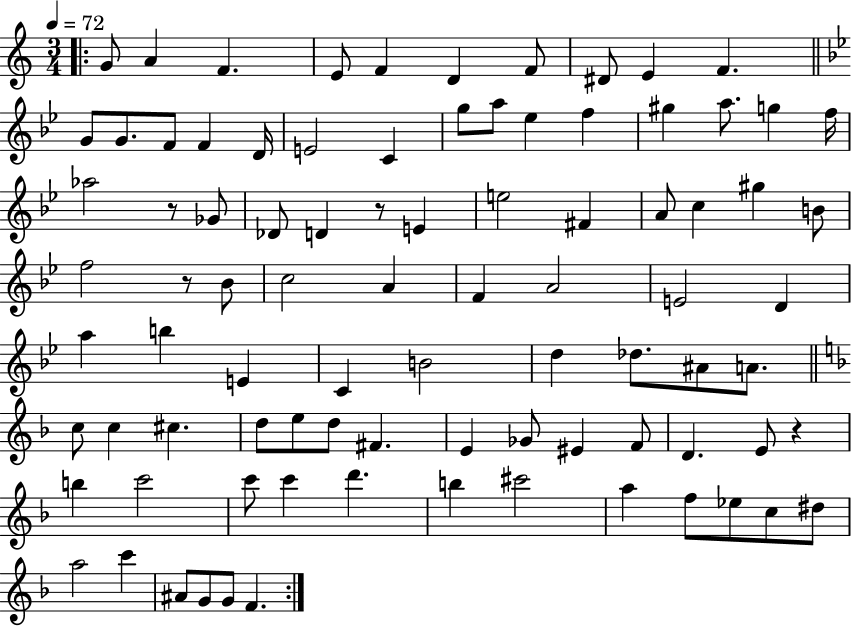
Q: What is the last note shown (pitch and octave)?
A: F4